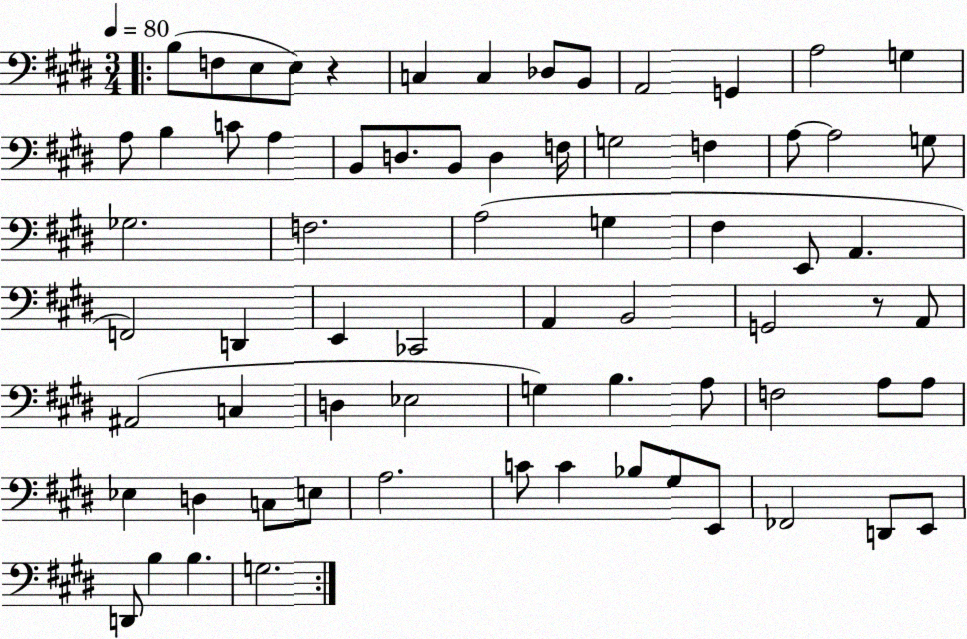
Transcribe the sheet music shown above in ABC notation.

X:1
T:
M:3/4
L:1/8
Q:1/4=80
K:E clef=bass
|: (B, =F, E, E,) z2 | =C,2 =C,2 _D, B,, | A,,4 =G,,2 | A,4 =G,2 |
A, B,2 =C A,2 | B,, =D,3/2 B,, =D,2 =F,/2 | =G,4 =F,2 | A,- A,4 =G, |
_G,6 | =F,6 | (A,4 =G,2 | F,2 E,, A,,3 |
=F,,4) =D,,2 | E,,2 _C,,4 | A,,2 B,,4 | =G,,4 z A,, |
(^A,,4 =C,2 | =D,2 _E,4 | =G,2) B,3 A, | =F,4 A, A, |
_E,2 =D,2 =C, =E, | A,6 | =C =C2 _B, G, E,, | _F,,4 =D,, E,, |
=D,, B,2 B,3 | =G,6 :|